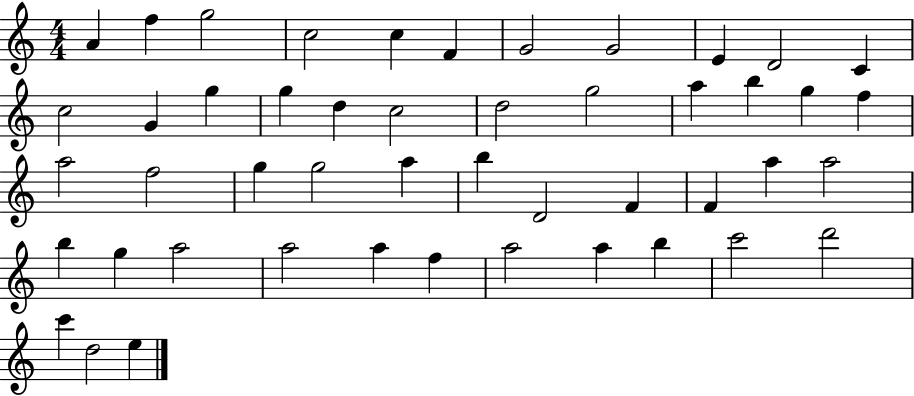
X:1
T:
M:4/4
L:1/8
K:C
A2 f2 g4 | c4 c2 F2 | G4 G4 | E2 D4 C2 |
c4 G2 g2 | g2 d2 c4 | d4 g4 | a2 b2 g2 f2 |
a4 f4 | g2 g4 a2 | b2 D4 F2 | F2 a2 a4 |
b2 g2 a4 | a4 a2 f2 | a4 a2 b2 | c'4 d'4 |
c'2 d4 e2 |]